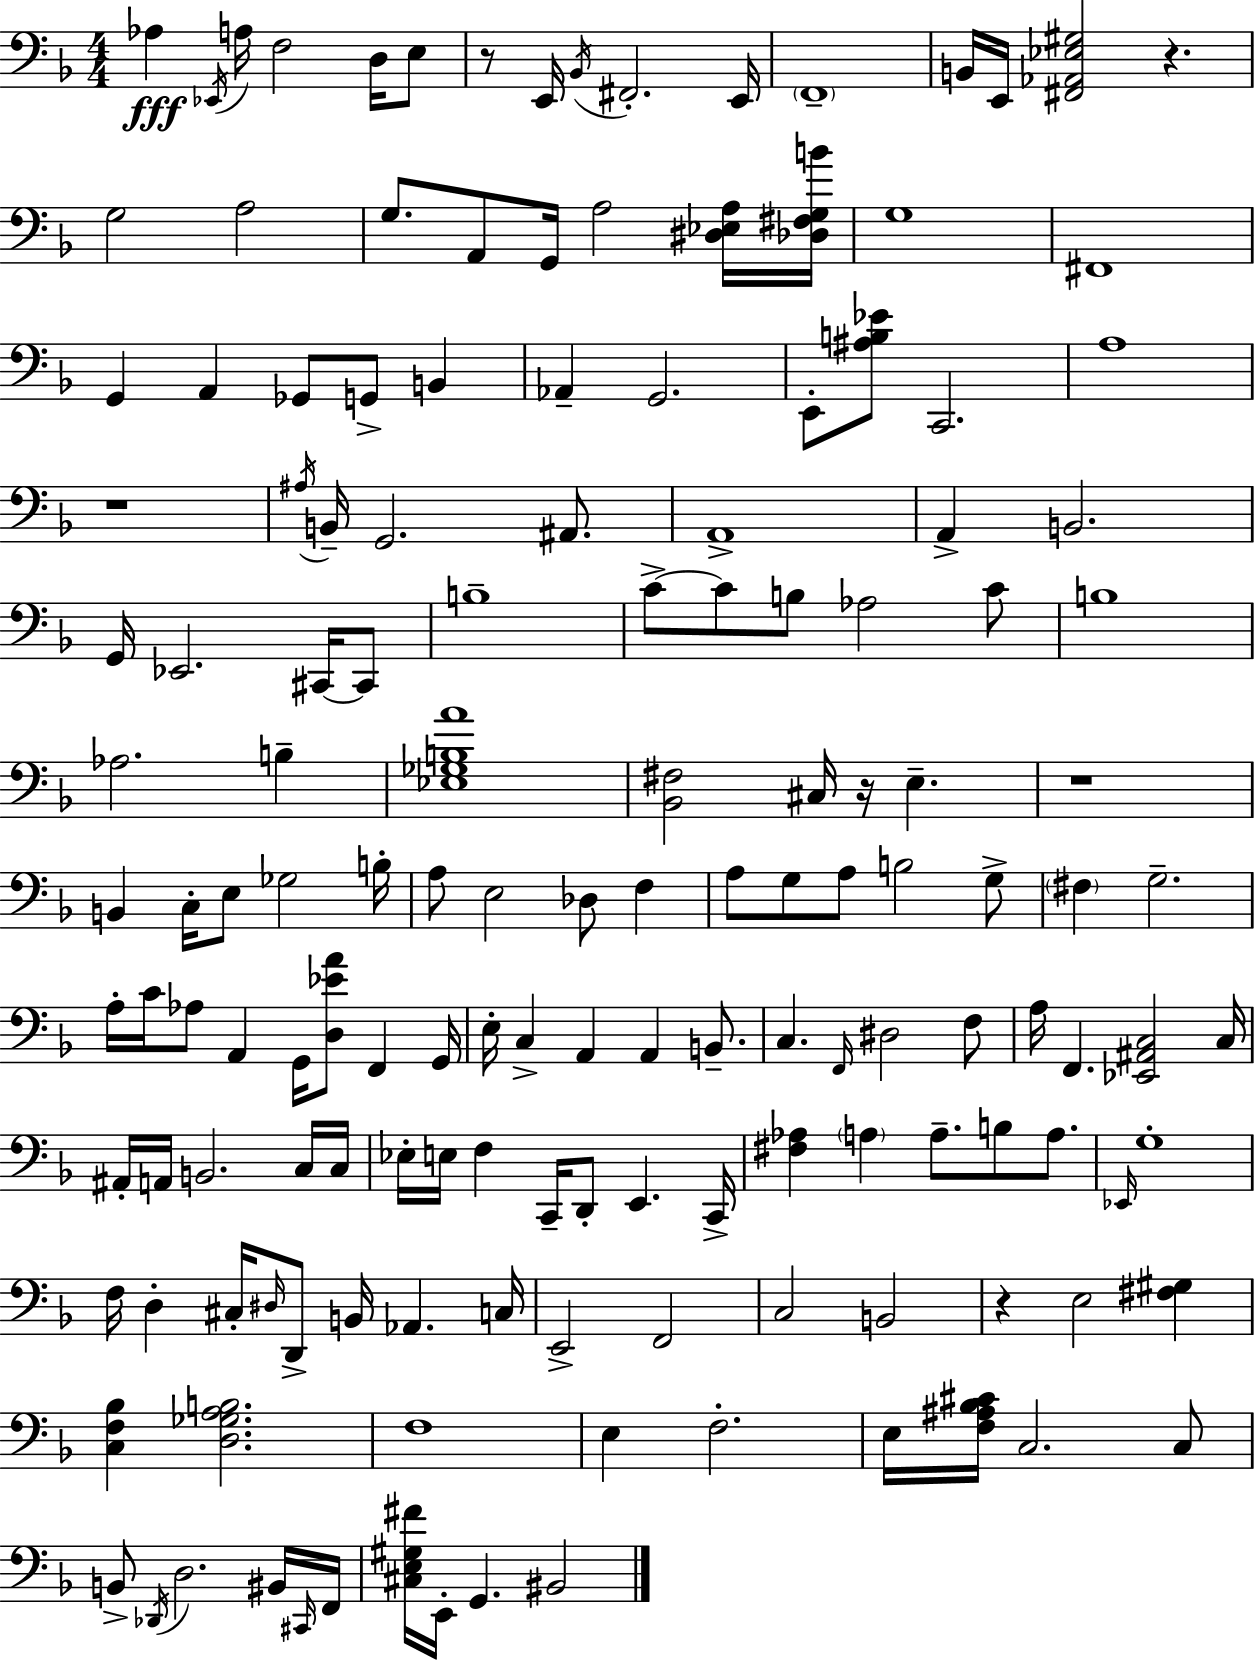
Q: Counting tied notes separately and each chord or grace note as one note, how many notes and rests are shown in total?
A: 154